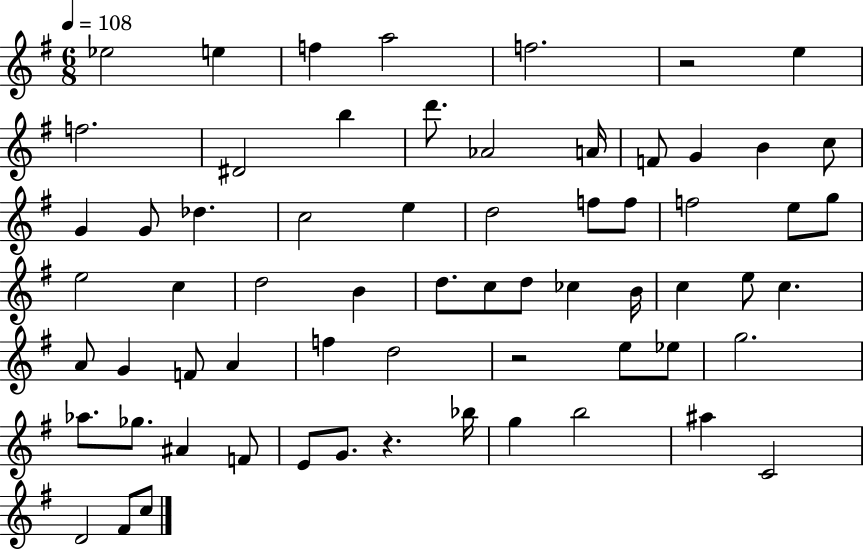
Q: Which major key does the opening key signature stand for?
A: G major